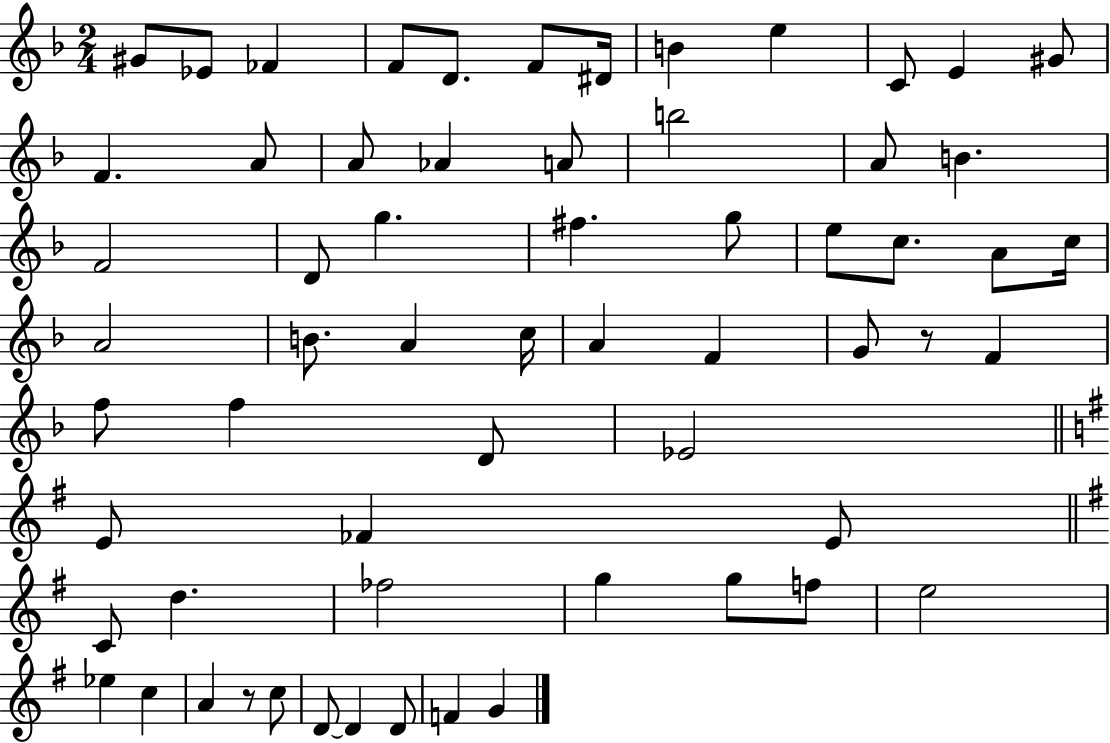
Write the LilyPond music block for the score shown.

{
  \clef treble
  \numericTimeSignature
  \time 2/4
  \key f \major
  gis'8 ees'8 fes'4 | f'8 d'8. f'8 dis'16 | b'4 e''4 | c'8 e'4 gis'8 | \break f'4. a'8 | a'8 aes'4 a'8 | b''2 | a'8 b'4. | \break f'2 | d'8 g''4. | fis''4. g''8 | e''8 c''8. a'8 c''16 | \break a'2 | b'8. a'4 c''16 | a'4 f'4 | g'8 r8 f'4 | \break f''8 f''4 d'8 | ees'2 | \bar "||" \break \key e \minor e'8 fes'4 e'8 | \bar "||" \break \key g \major c'8 d''4. | fes''2 | g''4 g''8 f''8 | e''2 | \break ees''4 c''4 | a'4 r8 c''8 | d'8~ d'4 d'8 | f'4 g'4 | \break \bar "|."
}